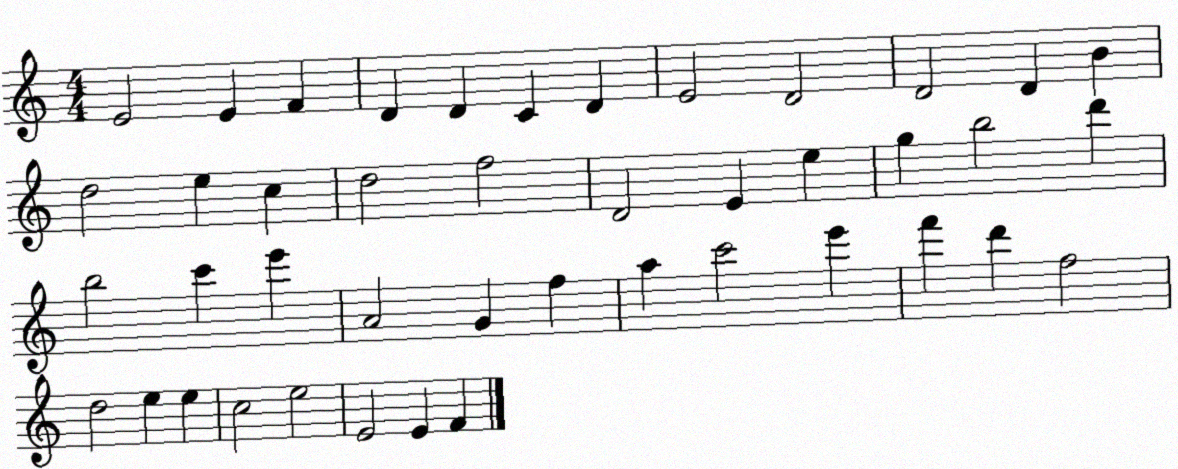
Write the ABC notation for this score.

X:1
T:
M:4/4
L:1/8
K:C
E4 E2 F2 | D2 D2 C2 D2 | E4 D4 | D4 D2 B2 |
d4 e2 c2 | d4 f4 | D4 E2 e2 | g2 b4 d'2 |
b4 c'2 e'2 | A4 G2 f2 | a2 c'4 e'2 | f'2 d'2 f4 |
d4 e2 e2 | c4 e4 | E4 E2 F2 |]